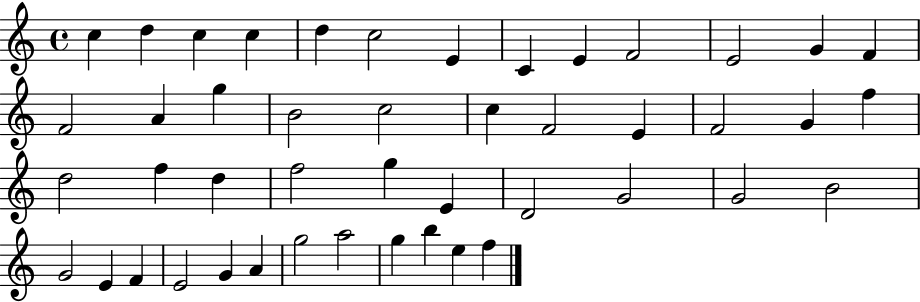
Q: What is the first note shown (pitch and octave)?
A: C5